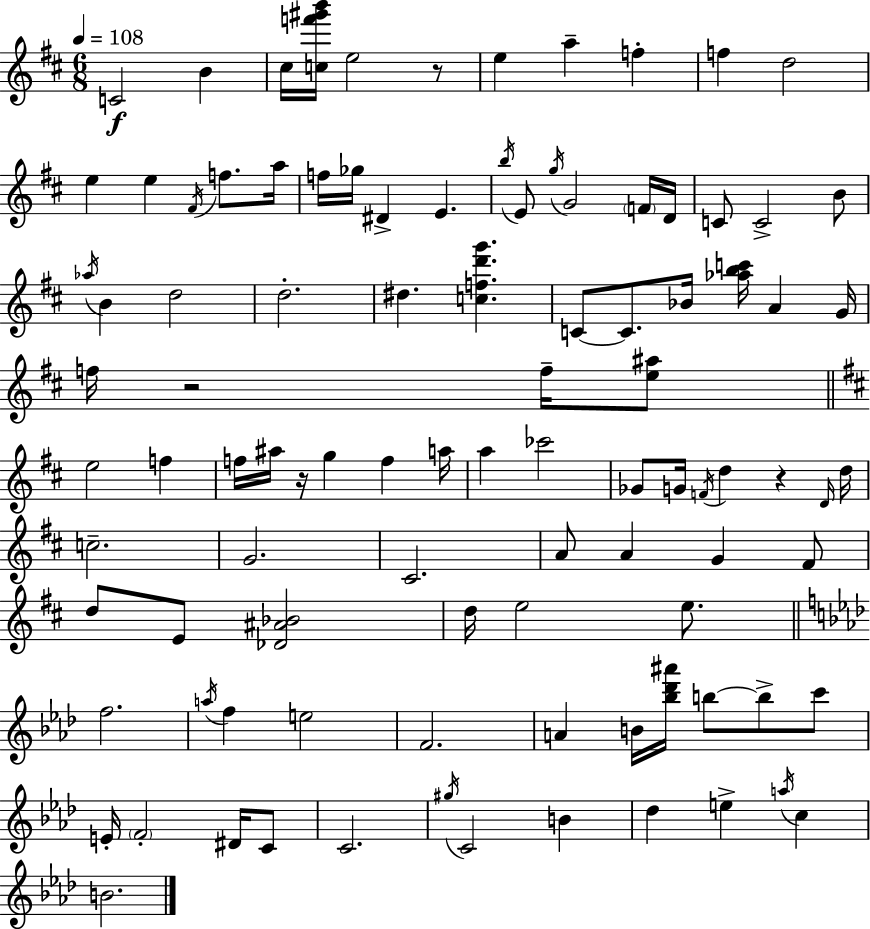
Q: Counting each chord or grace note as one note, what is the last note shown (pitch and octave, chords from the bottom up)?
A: B4